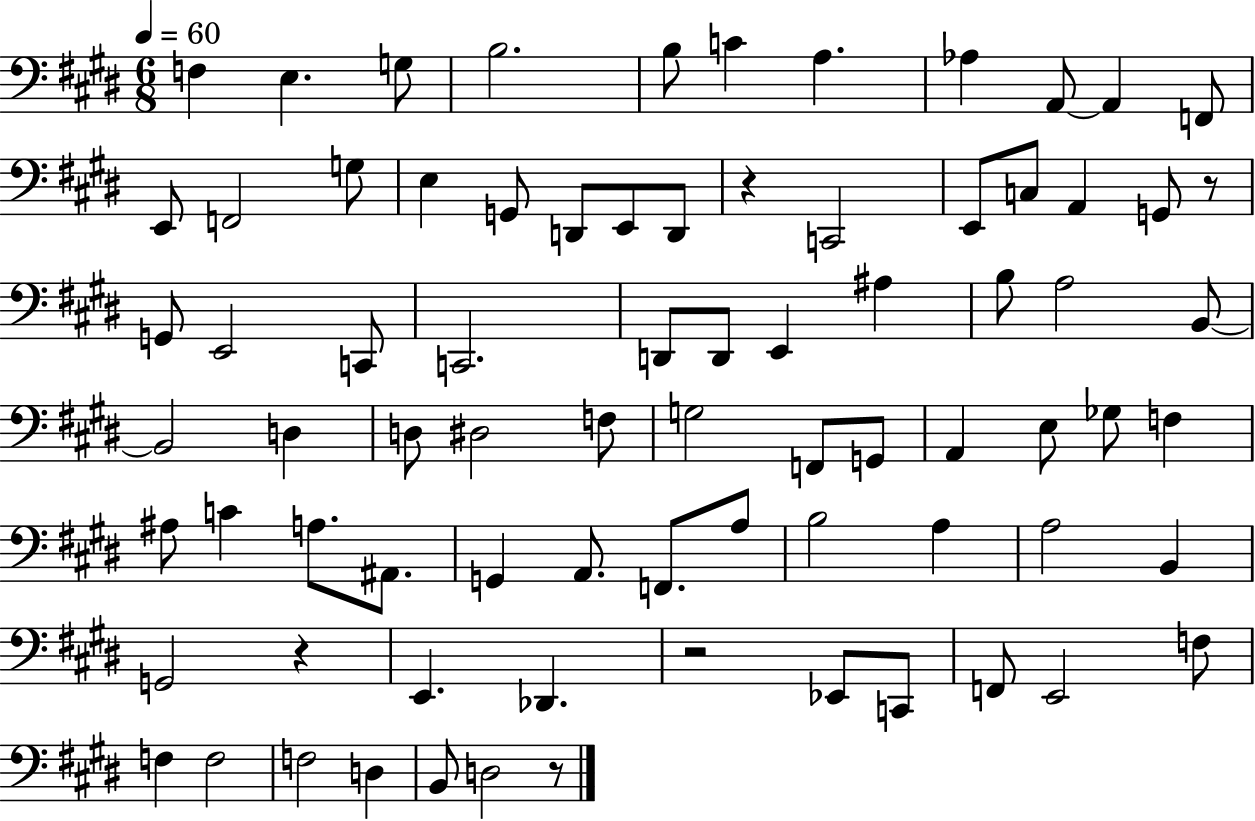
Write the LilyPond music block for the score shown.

{
  \clef bass
  \numericTimeSignature
  \time 6/8
  \key e \major
  \tempo 4 = 60
  f4 e4. g8 | b2. | b8 c'4 a4. | aes4 a,8~ a,4 f,8 | \break e,8 f,2 g8 | e4 g,8 d,8 e,8 d,8 | r4 c,2 | e,8 c8 a,4 g,8 r8 | \break g,8 e,2 c,8 | c,2. | d,8 d,8 e,4 ais4 | b8 a2 b,8~ | \break b,2 d4 | d8 dis2 f8 | g2 f,8 g,8 | a,4 e8 ges8 f4 | \break ais8 c'4 a8. ais,8. | g,4 a,8. f,8. a8 | b2 a4 | a2 b,4 | \break g,2 r4 | e,4. des,4. | r2 ees,8 c,8 | f,8 e,2 f8 | \break f4 f2 | f2 d4 | b,8 d2 r8 | \bar "|."
}